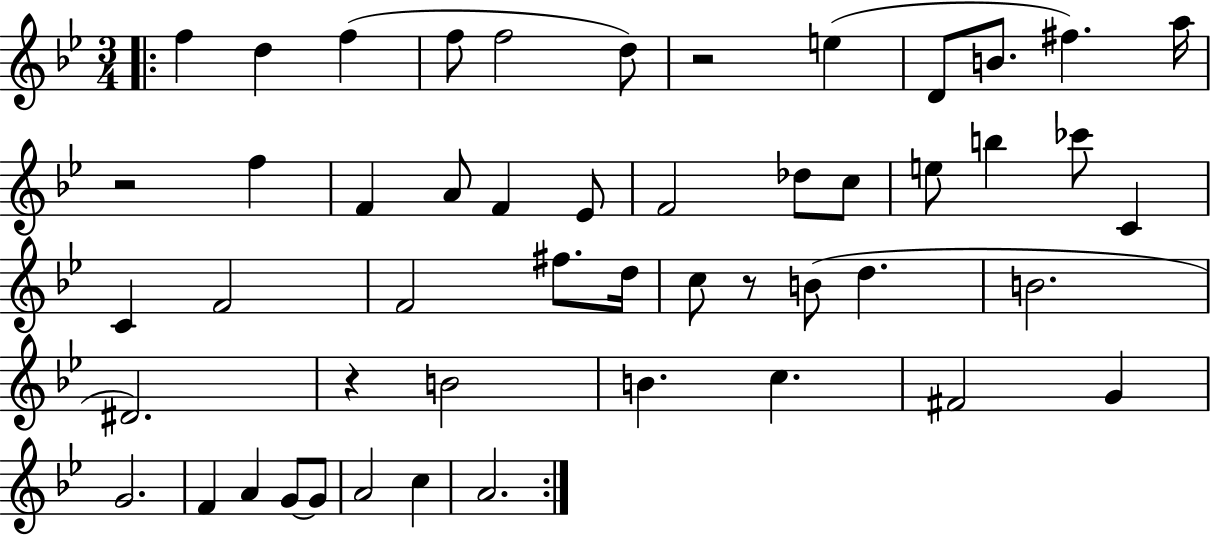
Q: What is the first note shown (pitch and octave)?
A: F5